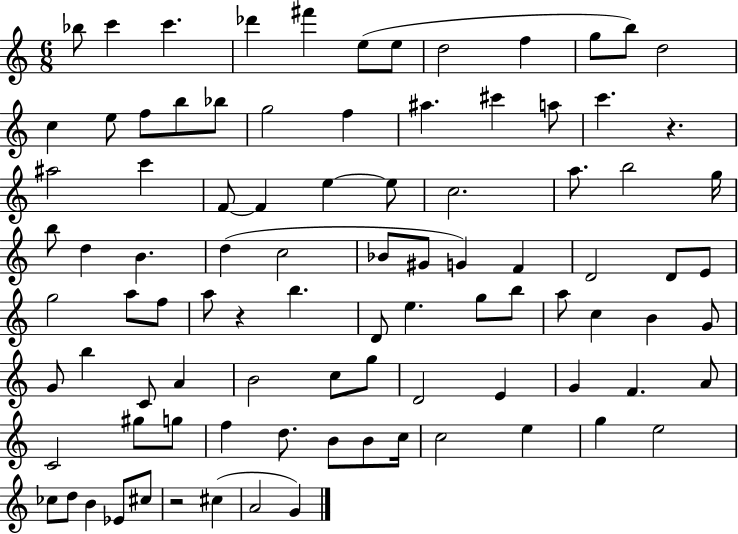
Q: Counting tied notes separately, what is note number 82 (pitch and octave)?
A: E5